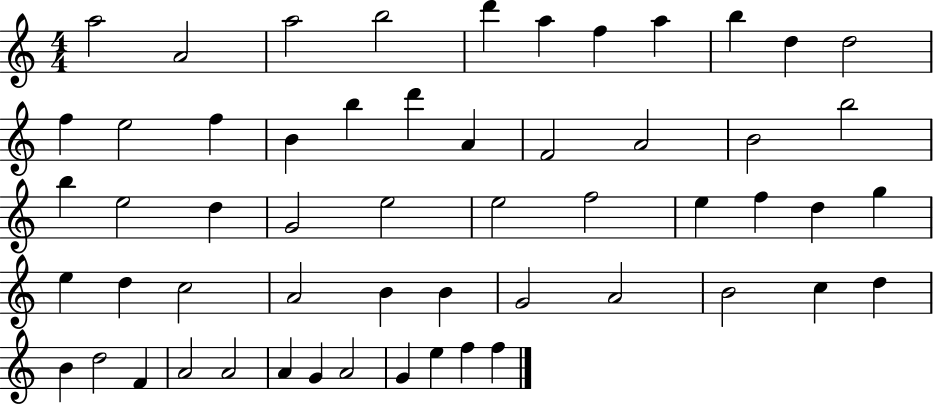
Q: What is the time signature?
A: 4/4